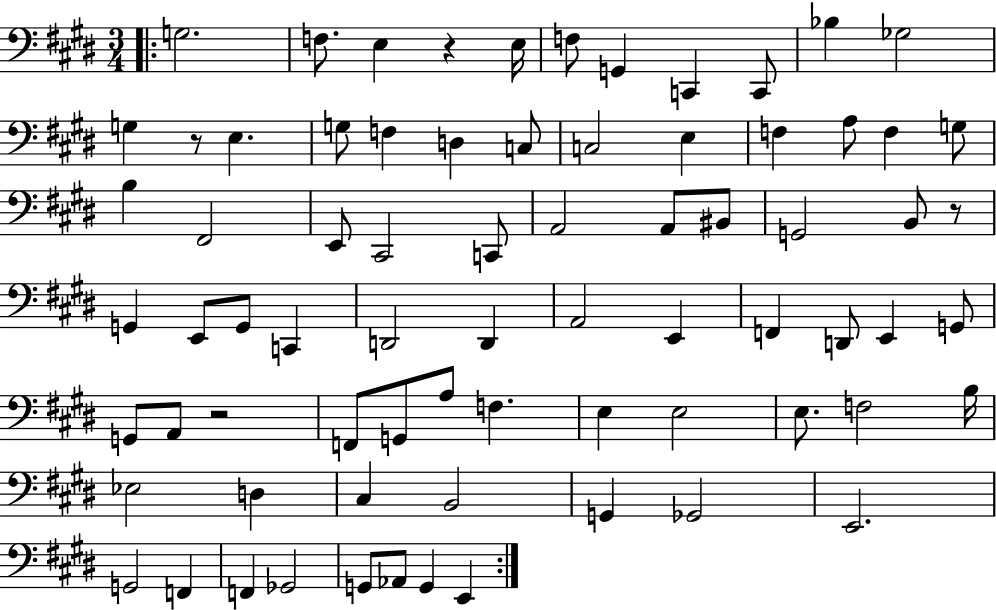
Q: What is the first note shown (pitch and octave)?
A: G3